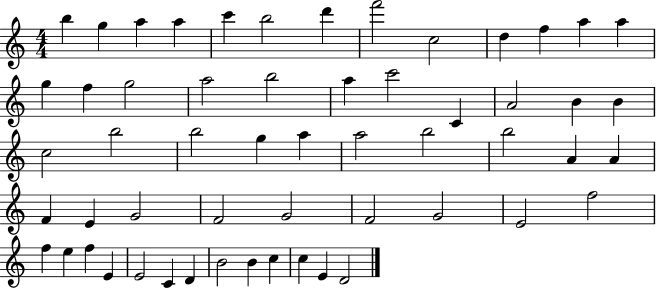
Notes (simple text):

B5/q G5/q A5/q A5/q C6/q B5/h D6/q F6/h C5/h D5/q F5/q A5/q A5/q G5/q F5/q G5/h A5/h B5/h A5/q C6/h C4/q A4/h B4/q B4/q C5/h B5/h B5/h G5/q A5/q A5/h B5/h B5/h A4/q A4/q F4/q E4/q G4/h F4/h G4/h F4/h G4/h E4/h F5/h F5/q E5/q F5/q E4/q E4/h C4/q D4/q B4/h B4/q C5/q C5/q E4/q D4/h